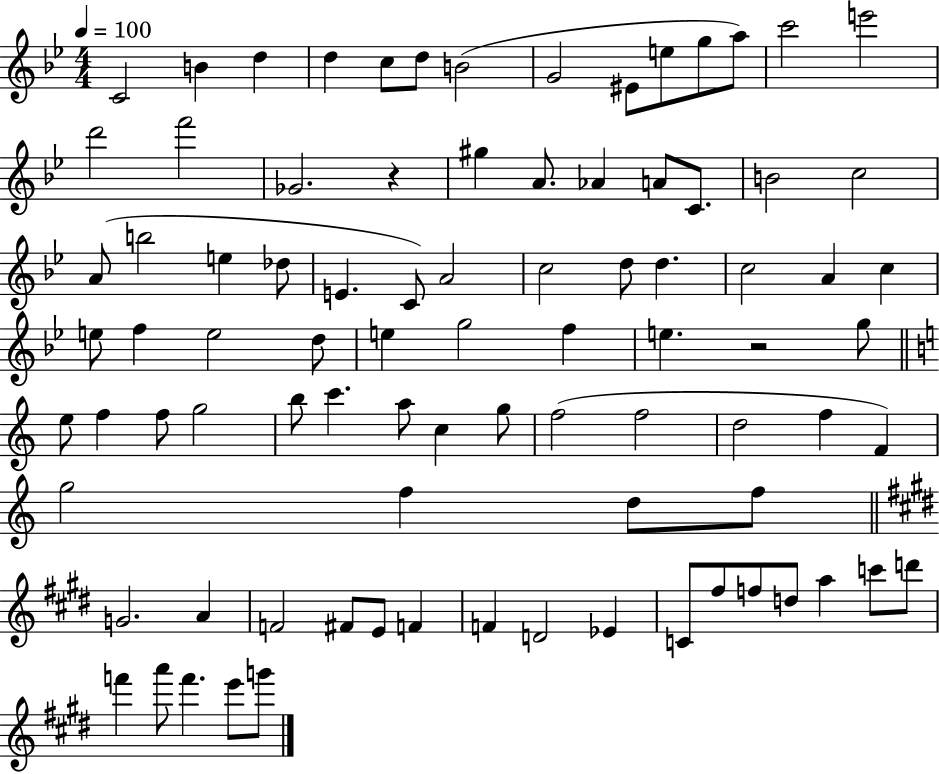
{
  \clef treble
  \numericTimeSignature
  \time 4/4
  \key bes \major
  \tempo 4 = 100
  c'2 b'4 d''4 | d''4 c''8 d''8 b'2( | g'2 eis'8 e''8 g''8 a''8) | c'''2 e'''2 | \break d'''2 f'''2 | ges'2. r4 | gis''4 a'8. aes'4 a'8 c'8. | b'2 c''2 | \break a'8( b''2 e''4 des''8 | e'4. c'8) a'2 | c''2 d''8 d''4. | c''2 a'4 c''4 | \break e''8 f''4 e''2 d''8 | e''4 g''2 f''4 | e''4. r2 g''8 | \bar "||" \break \key c \major e''8 f''4 f''8 g''2 | b''8 c'''4. a''8 c''4 g''8 | f''2( f''2 | d''2 f''4 f'4) | \break g''2 f''4 d''8 f''8 | \bar "||" \break \key e \major g'2. a'4 | f'2 fis'8 e'8 f'4 | f'4 d'2 ees'4 | c'8 fis''8 f''8 d''8 a''4 c'''8 d'''8 | \break f'''4 a'''8 f'''4. e'''8 g'''8 | \bar "|."
}